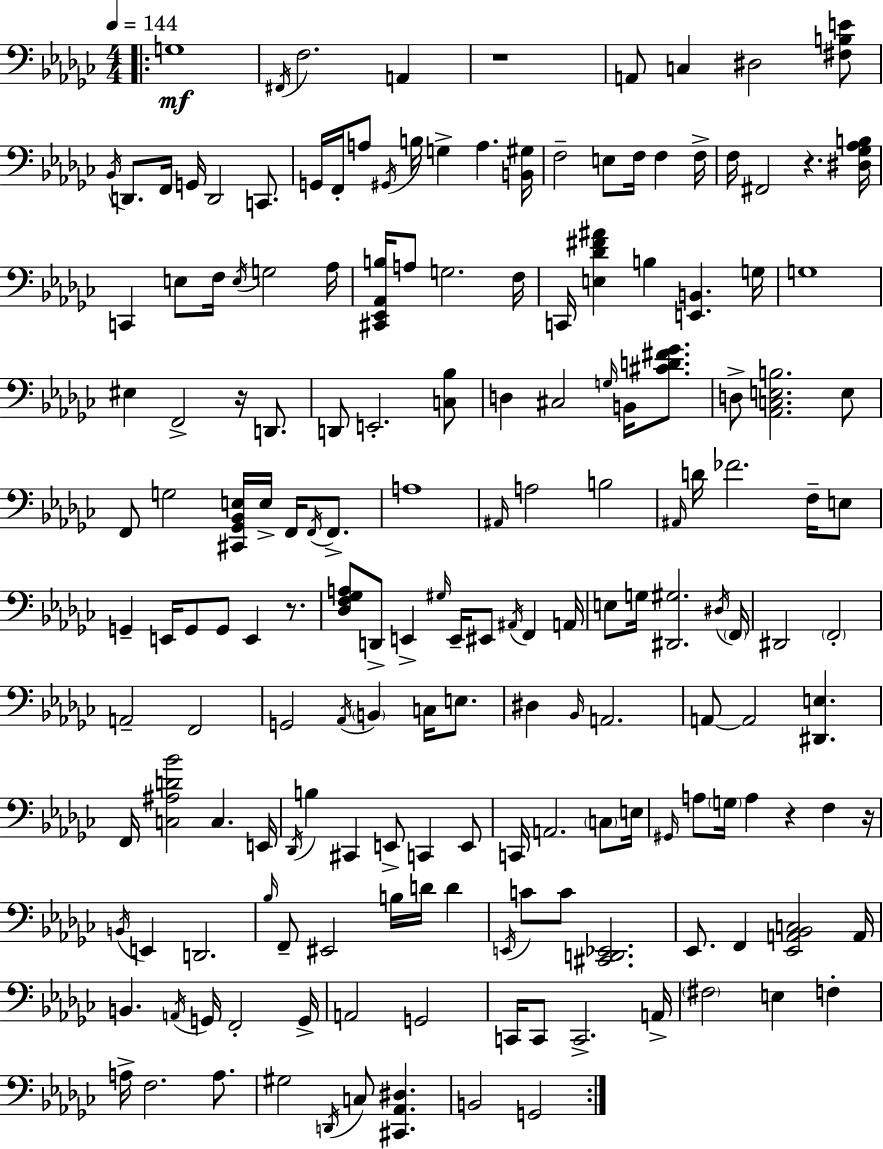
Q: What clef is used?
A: bass